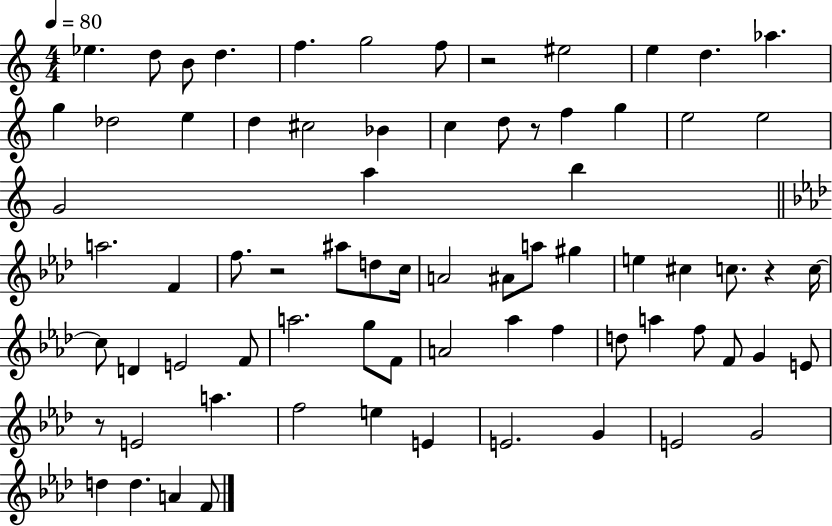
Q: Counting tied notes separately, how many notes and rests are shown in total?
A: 74